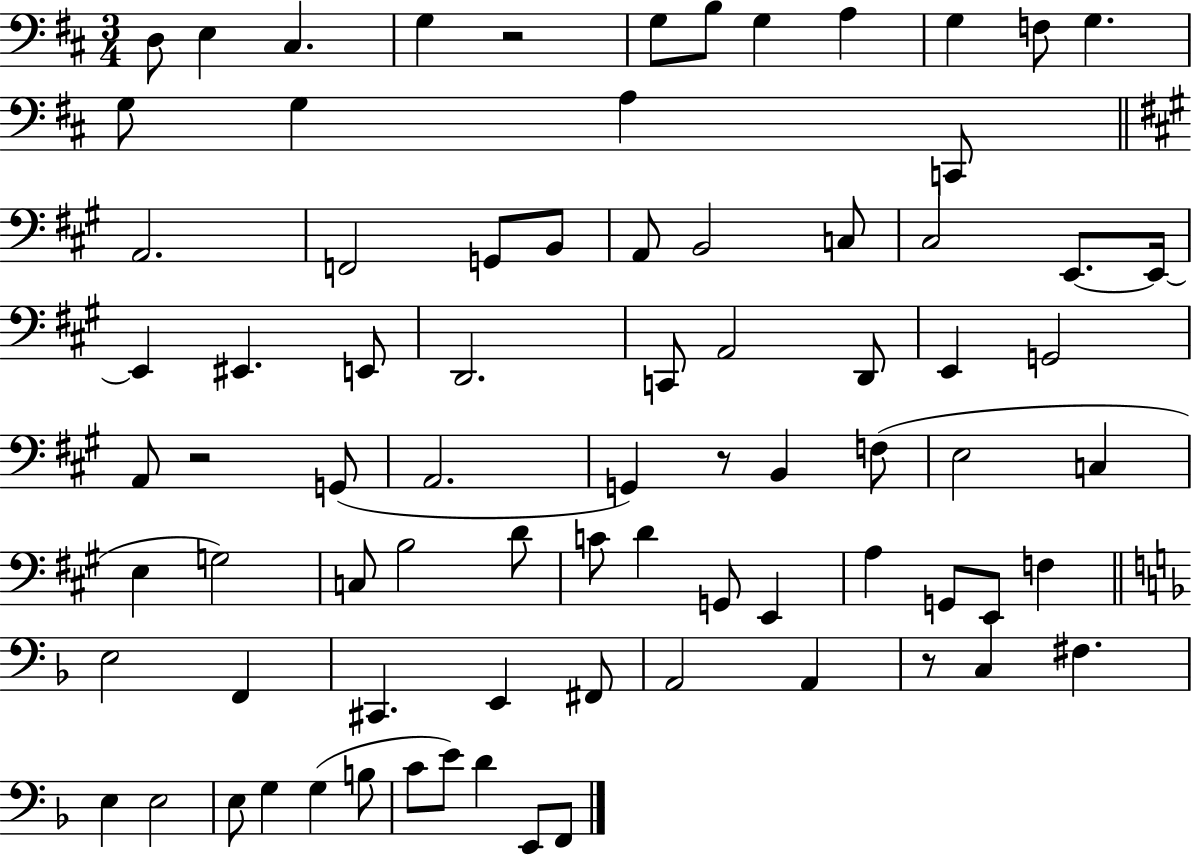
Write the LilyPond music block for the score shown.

{
  \clef bass
  \numericTimeSignature
  \time 3/4
  \key d \major
  d8 e4 cis4. | g4 r2 | g8 b8 g4 a4 | g4 f8 g4. | \break g8 g4 a4 c,8 | \bar "||" \break \key a \major a,2. | f,2 g,8 b,8 | a,8 b,2 c8 | cis2 e,8.~ e,16~ | \break e,4 eis,4. e,8 | d,2. | c,8 a,2 d,8 | e,4 g,2 | \break a,8 r2 g,8( | a,2. | g,4) r8 b,4 f8( | e2 c4 | \break e4 g2) | c8 b2 d'8 | c'8 d'4 g,8 e,4 | a4 g,8 e,8 f4 | \break \bar "||" \break \key d \minor e2 f,4 | cis,4. e,4 fis,8 | a,2 a,4 | r8 c4 fis4. | \break e4 e2 | e8 g4 g4( b8 | c'8 e'8) d'4 e,8 f,8 | \bar "|."
}